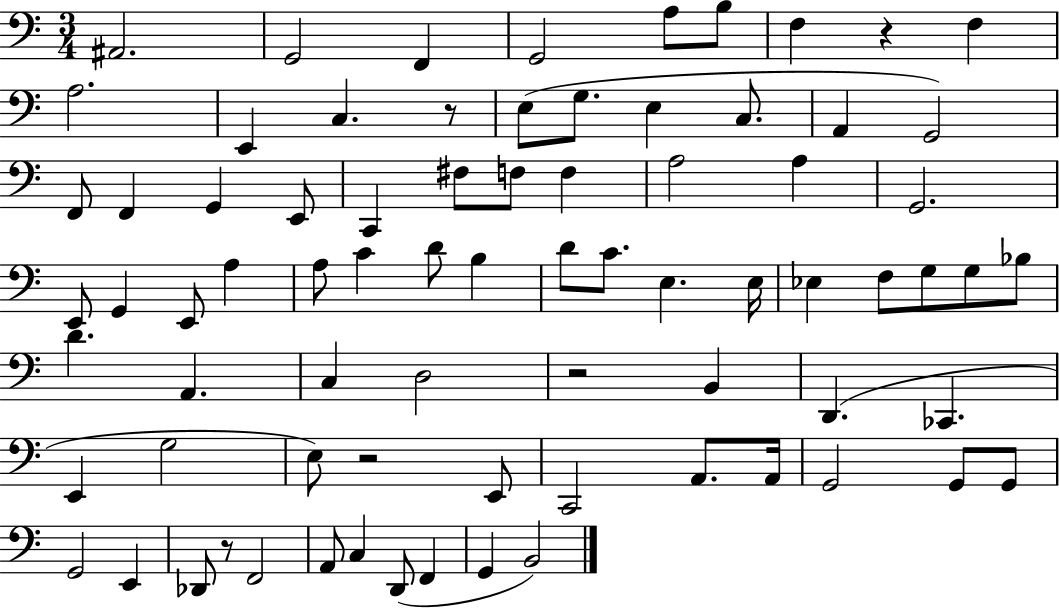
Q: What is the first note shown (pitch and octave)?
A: A#2